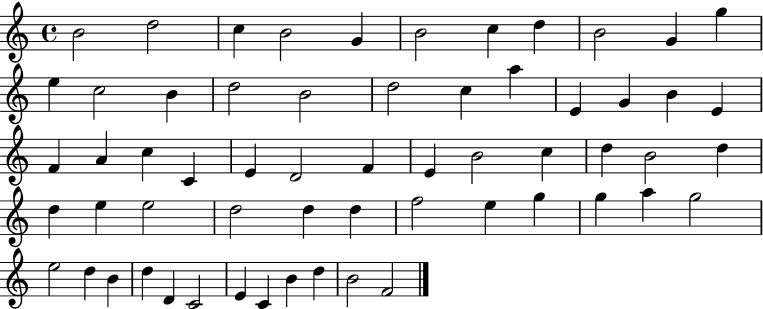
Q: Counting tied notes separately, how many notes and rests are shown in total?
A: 60